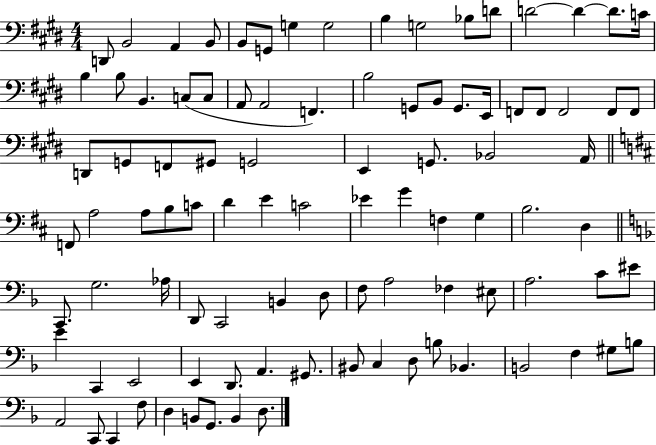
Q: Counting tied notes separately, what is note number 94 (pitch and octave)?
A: G2